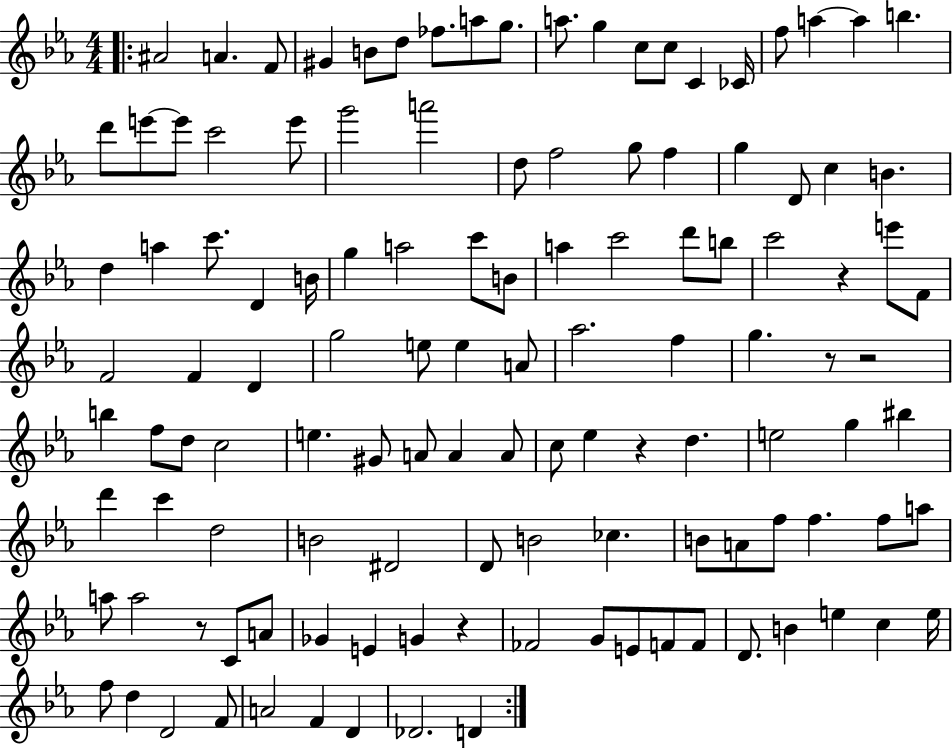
A#4/h A4/q. F4/e G#4/q B4/e D5/e Fb5/e. A5/e G5/e. A5/e. G5/q C5/e C5/e C4/q Cb4/s F5/e A5/q A5/q B5/q. D6/e E6/e E6/e C6/h E6/e G6/h A6/h D5/e F5/h G5/e F5/q G5/q D4/e C5/q B4/q. D5/q A5/q C6/e. D4/q B4/s G5/q A5/h C6/e B4/e A5/q C6/h D6/e B5/e C6/h R/q E6/e F4/e F4/h F4/q D4/q G5/h E5/e E5/q A4/e Ab5/h. F5/q G5/q. R/e R/h B5/q F5/e D5/e C5/h E5/q. G#4/e A4/e A4/q A4/e C5/e Eb5/q R/q D5/q. E5/h G5/q B#5/q D6/q C6/q D5/h B4/h D#4/h D4/e B4/h Cb5/q. B4/e A4/e F5/e F5/q. F5/e A5/e A5/e A5/h R/e C4/e A4/e Gb4/q E4/q G4/q R/q Fb4/h G4/e E4/e F4/e F4/e D4/e. B4/q E5/q C5/q E5/s F5/e D5/q D4/h F4/e A4/h F4/q D4/q Db4/h. D4/q